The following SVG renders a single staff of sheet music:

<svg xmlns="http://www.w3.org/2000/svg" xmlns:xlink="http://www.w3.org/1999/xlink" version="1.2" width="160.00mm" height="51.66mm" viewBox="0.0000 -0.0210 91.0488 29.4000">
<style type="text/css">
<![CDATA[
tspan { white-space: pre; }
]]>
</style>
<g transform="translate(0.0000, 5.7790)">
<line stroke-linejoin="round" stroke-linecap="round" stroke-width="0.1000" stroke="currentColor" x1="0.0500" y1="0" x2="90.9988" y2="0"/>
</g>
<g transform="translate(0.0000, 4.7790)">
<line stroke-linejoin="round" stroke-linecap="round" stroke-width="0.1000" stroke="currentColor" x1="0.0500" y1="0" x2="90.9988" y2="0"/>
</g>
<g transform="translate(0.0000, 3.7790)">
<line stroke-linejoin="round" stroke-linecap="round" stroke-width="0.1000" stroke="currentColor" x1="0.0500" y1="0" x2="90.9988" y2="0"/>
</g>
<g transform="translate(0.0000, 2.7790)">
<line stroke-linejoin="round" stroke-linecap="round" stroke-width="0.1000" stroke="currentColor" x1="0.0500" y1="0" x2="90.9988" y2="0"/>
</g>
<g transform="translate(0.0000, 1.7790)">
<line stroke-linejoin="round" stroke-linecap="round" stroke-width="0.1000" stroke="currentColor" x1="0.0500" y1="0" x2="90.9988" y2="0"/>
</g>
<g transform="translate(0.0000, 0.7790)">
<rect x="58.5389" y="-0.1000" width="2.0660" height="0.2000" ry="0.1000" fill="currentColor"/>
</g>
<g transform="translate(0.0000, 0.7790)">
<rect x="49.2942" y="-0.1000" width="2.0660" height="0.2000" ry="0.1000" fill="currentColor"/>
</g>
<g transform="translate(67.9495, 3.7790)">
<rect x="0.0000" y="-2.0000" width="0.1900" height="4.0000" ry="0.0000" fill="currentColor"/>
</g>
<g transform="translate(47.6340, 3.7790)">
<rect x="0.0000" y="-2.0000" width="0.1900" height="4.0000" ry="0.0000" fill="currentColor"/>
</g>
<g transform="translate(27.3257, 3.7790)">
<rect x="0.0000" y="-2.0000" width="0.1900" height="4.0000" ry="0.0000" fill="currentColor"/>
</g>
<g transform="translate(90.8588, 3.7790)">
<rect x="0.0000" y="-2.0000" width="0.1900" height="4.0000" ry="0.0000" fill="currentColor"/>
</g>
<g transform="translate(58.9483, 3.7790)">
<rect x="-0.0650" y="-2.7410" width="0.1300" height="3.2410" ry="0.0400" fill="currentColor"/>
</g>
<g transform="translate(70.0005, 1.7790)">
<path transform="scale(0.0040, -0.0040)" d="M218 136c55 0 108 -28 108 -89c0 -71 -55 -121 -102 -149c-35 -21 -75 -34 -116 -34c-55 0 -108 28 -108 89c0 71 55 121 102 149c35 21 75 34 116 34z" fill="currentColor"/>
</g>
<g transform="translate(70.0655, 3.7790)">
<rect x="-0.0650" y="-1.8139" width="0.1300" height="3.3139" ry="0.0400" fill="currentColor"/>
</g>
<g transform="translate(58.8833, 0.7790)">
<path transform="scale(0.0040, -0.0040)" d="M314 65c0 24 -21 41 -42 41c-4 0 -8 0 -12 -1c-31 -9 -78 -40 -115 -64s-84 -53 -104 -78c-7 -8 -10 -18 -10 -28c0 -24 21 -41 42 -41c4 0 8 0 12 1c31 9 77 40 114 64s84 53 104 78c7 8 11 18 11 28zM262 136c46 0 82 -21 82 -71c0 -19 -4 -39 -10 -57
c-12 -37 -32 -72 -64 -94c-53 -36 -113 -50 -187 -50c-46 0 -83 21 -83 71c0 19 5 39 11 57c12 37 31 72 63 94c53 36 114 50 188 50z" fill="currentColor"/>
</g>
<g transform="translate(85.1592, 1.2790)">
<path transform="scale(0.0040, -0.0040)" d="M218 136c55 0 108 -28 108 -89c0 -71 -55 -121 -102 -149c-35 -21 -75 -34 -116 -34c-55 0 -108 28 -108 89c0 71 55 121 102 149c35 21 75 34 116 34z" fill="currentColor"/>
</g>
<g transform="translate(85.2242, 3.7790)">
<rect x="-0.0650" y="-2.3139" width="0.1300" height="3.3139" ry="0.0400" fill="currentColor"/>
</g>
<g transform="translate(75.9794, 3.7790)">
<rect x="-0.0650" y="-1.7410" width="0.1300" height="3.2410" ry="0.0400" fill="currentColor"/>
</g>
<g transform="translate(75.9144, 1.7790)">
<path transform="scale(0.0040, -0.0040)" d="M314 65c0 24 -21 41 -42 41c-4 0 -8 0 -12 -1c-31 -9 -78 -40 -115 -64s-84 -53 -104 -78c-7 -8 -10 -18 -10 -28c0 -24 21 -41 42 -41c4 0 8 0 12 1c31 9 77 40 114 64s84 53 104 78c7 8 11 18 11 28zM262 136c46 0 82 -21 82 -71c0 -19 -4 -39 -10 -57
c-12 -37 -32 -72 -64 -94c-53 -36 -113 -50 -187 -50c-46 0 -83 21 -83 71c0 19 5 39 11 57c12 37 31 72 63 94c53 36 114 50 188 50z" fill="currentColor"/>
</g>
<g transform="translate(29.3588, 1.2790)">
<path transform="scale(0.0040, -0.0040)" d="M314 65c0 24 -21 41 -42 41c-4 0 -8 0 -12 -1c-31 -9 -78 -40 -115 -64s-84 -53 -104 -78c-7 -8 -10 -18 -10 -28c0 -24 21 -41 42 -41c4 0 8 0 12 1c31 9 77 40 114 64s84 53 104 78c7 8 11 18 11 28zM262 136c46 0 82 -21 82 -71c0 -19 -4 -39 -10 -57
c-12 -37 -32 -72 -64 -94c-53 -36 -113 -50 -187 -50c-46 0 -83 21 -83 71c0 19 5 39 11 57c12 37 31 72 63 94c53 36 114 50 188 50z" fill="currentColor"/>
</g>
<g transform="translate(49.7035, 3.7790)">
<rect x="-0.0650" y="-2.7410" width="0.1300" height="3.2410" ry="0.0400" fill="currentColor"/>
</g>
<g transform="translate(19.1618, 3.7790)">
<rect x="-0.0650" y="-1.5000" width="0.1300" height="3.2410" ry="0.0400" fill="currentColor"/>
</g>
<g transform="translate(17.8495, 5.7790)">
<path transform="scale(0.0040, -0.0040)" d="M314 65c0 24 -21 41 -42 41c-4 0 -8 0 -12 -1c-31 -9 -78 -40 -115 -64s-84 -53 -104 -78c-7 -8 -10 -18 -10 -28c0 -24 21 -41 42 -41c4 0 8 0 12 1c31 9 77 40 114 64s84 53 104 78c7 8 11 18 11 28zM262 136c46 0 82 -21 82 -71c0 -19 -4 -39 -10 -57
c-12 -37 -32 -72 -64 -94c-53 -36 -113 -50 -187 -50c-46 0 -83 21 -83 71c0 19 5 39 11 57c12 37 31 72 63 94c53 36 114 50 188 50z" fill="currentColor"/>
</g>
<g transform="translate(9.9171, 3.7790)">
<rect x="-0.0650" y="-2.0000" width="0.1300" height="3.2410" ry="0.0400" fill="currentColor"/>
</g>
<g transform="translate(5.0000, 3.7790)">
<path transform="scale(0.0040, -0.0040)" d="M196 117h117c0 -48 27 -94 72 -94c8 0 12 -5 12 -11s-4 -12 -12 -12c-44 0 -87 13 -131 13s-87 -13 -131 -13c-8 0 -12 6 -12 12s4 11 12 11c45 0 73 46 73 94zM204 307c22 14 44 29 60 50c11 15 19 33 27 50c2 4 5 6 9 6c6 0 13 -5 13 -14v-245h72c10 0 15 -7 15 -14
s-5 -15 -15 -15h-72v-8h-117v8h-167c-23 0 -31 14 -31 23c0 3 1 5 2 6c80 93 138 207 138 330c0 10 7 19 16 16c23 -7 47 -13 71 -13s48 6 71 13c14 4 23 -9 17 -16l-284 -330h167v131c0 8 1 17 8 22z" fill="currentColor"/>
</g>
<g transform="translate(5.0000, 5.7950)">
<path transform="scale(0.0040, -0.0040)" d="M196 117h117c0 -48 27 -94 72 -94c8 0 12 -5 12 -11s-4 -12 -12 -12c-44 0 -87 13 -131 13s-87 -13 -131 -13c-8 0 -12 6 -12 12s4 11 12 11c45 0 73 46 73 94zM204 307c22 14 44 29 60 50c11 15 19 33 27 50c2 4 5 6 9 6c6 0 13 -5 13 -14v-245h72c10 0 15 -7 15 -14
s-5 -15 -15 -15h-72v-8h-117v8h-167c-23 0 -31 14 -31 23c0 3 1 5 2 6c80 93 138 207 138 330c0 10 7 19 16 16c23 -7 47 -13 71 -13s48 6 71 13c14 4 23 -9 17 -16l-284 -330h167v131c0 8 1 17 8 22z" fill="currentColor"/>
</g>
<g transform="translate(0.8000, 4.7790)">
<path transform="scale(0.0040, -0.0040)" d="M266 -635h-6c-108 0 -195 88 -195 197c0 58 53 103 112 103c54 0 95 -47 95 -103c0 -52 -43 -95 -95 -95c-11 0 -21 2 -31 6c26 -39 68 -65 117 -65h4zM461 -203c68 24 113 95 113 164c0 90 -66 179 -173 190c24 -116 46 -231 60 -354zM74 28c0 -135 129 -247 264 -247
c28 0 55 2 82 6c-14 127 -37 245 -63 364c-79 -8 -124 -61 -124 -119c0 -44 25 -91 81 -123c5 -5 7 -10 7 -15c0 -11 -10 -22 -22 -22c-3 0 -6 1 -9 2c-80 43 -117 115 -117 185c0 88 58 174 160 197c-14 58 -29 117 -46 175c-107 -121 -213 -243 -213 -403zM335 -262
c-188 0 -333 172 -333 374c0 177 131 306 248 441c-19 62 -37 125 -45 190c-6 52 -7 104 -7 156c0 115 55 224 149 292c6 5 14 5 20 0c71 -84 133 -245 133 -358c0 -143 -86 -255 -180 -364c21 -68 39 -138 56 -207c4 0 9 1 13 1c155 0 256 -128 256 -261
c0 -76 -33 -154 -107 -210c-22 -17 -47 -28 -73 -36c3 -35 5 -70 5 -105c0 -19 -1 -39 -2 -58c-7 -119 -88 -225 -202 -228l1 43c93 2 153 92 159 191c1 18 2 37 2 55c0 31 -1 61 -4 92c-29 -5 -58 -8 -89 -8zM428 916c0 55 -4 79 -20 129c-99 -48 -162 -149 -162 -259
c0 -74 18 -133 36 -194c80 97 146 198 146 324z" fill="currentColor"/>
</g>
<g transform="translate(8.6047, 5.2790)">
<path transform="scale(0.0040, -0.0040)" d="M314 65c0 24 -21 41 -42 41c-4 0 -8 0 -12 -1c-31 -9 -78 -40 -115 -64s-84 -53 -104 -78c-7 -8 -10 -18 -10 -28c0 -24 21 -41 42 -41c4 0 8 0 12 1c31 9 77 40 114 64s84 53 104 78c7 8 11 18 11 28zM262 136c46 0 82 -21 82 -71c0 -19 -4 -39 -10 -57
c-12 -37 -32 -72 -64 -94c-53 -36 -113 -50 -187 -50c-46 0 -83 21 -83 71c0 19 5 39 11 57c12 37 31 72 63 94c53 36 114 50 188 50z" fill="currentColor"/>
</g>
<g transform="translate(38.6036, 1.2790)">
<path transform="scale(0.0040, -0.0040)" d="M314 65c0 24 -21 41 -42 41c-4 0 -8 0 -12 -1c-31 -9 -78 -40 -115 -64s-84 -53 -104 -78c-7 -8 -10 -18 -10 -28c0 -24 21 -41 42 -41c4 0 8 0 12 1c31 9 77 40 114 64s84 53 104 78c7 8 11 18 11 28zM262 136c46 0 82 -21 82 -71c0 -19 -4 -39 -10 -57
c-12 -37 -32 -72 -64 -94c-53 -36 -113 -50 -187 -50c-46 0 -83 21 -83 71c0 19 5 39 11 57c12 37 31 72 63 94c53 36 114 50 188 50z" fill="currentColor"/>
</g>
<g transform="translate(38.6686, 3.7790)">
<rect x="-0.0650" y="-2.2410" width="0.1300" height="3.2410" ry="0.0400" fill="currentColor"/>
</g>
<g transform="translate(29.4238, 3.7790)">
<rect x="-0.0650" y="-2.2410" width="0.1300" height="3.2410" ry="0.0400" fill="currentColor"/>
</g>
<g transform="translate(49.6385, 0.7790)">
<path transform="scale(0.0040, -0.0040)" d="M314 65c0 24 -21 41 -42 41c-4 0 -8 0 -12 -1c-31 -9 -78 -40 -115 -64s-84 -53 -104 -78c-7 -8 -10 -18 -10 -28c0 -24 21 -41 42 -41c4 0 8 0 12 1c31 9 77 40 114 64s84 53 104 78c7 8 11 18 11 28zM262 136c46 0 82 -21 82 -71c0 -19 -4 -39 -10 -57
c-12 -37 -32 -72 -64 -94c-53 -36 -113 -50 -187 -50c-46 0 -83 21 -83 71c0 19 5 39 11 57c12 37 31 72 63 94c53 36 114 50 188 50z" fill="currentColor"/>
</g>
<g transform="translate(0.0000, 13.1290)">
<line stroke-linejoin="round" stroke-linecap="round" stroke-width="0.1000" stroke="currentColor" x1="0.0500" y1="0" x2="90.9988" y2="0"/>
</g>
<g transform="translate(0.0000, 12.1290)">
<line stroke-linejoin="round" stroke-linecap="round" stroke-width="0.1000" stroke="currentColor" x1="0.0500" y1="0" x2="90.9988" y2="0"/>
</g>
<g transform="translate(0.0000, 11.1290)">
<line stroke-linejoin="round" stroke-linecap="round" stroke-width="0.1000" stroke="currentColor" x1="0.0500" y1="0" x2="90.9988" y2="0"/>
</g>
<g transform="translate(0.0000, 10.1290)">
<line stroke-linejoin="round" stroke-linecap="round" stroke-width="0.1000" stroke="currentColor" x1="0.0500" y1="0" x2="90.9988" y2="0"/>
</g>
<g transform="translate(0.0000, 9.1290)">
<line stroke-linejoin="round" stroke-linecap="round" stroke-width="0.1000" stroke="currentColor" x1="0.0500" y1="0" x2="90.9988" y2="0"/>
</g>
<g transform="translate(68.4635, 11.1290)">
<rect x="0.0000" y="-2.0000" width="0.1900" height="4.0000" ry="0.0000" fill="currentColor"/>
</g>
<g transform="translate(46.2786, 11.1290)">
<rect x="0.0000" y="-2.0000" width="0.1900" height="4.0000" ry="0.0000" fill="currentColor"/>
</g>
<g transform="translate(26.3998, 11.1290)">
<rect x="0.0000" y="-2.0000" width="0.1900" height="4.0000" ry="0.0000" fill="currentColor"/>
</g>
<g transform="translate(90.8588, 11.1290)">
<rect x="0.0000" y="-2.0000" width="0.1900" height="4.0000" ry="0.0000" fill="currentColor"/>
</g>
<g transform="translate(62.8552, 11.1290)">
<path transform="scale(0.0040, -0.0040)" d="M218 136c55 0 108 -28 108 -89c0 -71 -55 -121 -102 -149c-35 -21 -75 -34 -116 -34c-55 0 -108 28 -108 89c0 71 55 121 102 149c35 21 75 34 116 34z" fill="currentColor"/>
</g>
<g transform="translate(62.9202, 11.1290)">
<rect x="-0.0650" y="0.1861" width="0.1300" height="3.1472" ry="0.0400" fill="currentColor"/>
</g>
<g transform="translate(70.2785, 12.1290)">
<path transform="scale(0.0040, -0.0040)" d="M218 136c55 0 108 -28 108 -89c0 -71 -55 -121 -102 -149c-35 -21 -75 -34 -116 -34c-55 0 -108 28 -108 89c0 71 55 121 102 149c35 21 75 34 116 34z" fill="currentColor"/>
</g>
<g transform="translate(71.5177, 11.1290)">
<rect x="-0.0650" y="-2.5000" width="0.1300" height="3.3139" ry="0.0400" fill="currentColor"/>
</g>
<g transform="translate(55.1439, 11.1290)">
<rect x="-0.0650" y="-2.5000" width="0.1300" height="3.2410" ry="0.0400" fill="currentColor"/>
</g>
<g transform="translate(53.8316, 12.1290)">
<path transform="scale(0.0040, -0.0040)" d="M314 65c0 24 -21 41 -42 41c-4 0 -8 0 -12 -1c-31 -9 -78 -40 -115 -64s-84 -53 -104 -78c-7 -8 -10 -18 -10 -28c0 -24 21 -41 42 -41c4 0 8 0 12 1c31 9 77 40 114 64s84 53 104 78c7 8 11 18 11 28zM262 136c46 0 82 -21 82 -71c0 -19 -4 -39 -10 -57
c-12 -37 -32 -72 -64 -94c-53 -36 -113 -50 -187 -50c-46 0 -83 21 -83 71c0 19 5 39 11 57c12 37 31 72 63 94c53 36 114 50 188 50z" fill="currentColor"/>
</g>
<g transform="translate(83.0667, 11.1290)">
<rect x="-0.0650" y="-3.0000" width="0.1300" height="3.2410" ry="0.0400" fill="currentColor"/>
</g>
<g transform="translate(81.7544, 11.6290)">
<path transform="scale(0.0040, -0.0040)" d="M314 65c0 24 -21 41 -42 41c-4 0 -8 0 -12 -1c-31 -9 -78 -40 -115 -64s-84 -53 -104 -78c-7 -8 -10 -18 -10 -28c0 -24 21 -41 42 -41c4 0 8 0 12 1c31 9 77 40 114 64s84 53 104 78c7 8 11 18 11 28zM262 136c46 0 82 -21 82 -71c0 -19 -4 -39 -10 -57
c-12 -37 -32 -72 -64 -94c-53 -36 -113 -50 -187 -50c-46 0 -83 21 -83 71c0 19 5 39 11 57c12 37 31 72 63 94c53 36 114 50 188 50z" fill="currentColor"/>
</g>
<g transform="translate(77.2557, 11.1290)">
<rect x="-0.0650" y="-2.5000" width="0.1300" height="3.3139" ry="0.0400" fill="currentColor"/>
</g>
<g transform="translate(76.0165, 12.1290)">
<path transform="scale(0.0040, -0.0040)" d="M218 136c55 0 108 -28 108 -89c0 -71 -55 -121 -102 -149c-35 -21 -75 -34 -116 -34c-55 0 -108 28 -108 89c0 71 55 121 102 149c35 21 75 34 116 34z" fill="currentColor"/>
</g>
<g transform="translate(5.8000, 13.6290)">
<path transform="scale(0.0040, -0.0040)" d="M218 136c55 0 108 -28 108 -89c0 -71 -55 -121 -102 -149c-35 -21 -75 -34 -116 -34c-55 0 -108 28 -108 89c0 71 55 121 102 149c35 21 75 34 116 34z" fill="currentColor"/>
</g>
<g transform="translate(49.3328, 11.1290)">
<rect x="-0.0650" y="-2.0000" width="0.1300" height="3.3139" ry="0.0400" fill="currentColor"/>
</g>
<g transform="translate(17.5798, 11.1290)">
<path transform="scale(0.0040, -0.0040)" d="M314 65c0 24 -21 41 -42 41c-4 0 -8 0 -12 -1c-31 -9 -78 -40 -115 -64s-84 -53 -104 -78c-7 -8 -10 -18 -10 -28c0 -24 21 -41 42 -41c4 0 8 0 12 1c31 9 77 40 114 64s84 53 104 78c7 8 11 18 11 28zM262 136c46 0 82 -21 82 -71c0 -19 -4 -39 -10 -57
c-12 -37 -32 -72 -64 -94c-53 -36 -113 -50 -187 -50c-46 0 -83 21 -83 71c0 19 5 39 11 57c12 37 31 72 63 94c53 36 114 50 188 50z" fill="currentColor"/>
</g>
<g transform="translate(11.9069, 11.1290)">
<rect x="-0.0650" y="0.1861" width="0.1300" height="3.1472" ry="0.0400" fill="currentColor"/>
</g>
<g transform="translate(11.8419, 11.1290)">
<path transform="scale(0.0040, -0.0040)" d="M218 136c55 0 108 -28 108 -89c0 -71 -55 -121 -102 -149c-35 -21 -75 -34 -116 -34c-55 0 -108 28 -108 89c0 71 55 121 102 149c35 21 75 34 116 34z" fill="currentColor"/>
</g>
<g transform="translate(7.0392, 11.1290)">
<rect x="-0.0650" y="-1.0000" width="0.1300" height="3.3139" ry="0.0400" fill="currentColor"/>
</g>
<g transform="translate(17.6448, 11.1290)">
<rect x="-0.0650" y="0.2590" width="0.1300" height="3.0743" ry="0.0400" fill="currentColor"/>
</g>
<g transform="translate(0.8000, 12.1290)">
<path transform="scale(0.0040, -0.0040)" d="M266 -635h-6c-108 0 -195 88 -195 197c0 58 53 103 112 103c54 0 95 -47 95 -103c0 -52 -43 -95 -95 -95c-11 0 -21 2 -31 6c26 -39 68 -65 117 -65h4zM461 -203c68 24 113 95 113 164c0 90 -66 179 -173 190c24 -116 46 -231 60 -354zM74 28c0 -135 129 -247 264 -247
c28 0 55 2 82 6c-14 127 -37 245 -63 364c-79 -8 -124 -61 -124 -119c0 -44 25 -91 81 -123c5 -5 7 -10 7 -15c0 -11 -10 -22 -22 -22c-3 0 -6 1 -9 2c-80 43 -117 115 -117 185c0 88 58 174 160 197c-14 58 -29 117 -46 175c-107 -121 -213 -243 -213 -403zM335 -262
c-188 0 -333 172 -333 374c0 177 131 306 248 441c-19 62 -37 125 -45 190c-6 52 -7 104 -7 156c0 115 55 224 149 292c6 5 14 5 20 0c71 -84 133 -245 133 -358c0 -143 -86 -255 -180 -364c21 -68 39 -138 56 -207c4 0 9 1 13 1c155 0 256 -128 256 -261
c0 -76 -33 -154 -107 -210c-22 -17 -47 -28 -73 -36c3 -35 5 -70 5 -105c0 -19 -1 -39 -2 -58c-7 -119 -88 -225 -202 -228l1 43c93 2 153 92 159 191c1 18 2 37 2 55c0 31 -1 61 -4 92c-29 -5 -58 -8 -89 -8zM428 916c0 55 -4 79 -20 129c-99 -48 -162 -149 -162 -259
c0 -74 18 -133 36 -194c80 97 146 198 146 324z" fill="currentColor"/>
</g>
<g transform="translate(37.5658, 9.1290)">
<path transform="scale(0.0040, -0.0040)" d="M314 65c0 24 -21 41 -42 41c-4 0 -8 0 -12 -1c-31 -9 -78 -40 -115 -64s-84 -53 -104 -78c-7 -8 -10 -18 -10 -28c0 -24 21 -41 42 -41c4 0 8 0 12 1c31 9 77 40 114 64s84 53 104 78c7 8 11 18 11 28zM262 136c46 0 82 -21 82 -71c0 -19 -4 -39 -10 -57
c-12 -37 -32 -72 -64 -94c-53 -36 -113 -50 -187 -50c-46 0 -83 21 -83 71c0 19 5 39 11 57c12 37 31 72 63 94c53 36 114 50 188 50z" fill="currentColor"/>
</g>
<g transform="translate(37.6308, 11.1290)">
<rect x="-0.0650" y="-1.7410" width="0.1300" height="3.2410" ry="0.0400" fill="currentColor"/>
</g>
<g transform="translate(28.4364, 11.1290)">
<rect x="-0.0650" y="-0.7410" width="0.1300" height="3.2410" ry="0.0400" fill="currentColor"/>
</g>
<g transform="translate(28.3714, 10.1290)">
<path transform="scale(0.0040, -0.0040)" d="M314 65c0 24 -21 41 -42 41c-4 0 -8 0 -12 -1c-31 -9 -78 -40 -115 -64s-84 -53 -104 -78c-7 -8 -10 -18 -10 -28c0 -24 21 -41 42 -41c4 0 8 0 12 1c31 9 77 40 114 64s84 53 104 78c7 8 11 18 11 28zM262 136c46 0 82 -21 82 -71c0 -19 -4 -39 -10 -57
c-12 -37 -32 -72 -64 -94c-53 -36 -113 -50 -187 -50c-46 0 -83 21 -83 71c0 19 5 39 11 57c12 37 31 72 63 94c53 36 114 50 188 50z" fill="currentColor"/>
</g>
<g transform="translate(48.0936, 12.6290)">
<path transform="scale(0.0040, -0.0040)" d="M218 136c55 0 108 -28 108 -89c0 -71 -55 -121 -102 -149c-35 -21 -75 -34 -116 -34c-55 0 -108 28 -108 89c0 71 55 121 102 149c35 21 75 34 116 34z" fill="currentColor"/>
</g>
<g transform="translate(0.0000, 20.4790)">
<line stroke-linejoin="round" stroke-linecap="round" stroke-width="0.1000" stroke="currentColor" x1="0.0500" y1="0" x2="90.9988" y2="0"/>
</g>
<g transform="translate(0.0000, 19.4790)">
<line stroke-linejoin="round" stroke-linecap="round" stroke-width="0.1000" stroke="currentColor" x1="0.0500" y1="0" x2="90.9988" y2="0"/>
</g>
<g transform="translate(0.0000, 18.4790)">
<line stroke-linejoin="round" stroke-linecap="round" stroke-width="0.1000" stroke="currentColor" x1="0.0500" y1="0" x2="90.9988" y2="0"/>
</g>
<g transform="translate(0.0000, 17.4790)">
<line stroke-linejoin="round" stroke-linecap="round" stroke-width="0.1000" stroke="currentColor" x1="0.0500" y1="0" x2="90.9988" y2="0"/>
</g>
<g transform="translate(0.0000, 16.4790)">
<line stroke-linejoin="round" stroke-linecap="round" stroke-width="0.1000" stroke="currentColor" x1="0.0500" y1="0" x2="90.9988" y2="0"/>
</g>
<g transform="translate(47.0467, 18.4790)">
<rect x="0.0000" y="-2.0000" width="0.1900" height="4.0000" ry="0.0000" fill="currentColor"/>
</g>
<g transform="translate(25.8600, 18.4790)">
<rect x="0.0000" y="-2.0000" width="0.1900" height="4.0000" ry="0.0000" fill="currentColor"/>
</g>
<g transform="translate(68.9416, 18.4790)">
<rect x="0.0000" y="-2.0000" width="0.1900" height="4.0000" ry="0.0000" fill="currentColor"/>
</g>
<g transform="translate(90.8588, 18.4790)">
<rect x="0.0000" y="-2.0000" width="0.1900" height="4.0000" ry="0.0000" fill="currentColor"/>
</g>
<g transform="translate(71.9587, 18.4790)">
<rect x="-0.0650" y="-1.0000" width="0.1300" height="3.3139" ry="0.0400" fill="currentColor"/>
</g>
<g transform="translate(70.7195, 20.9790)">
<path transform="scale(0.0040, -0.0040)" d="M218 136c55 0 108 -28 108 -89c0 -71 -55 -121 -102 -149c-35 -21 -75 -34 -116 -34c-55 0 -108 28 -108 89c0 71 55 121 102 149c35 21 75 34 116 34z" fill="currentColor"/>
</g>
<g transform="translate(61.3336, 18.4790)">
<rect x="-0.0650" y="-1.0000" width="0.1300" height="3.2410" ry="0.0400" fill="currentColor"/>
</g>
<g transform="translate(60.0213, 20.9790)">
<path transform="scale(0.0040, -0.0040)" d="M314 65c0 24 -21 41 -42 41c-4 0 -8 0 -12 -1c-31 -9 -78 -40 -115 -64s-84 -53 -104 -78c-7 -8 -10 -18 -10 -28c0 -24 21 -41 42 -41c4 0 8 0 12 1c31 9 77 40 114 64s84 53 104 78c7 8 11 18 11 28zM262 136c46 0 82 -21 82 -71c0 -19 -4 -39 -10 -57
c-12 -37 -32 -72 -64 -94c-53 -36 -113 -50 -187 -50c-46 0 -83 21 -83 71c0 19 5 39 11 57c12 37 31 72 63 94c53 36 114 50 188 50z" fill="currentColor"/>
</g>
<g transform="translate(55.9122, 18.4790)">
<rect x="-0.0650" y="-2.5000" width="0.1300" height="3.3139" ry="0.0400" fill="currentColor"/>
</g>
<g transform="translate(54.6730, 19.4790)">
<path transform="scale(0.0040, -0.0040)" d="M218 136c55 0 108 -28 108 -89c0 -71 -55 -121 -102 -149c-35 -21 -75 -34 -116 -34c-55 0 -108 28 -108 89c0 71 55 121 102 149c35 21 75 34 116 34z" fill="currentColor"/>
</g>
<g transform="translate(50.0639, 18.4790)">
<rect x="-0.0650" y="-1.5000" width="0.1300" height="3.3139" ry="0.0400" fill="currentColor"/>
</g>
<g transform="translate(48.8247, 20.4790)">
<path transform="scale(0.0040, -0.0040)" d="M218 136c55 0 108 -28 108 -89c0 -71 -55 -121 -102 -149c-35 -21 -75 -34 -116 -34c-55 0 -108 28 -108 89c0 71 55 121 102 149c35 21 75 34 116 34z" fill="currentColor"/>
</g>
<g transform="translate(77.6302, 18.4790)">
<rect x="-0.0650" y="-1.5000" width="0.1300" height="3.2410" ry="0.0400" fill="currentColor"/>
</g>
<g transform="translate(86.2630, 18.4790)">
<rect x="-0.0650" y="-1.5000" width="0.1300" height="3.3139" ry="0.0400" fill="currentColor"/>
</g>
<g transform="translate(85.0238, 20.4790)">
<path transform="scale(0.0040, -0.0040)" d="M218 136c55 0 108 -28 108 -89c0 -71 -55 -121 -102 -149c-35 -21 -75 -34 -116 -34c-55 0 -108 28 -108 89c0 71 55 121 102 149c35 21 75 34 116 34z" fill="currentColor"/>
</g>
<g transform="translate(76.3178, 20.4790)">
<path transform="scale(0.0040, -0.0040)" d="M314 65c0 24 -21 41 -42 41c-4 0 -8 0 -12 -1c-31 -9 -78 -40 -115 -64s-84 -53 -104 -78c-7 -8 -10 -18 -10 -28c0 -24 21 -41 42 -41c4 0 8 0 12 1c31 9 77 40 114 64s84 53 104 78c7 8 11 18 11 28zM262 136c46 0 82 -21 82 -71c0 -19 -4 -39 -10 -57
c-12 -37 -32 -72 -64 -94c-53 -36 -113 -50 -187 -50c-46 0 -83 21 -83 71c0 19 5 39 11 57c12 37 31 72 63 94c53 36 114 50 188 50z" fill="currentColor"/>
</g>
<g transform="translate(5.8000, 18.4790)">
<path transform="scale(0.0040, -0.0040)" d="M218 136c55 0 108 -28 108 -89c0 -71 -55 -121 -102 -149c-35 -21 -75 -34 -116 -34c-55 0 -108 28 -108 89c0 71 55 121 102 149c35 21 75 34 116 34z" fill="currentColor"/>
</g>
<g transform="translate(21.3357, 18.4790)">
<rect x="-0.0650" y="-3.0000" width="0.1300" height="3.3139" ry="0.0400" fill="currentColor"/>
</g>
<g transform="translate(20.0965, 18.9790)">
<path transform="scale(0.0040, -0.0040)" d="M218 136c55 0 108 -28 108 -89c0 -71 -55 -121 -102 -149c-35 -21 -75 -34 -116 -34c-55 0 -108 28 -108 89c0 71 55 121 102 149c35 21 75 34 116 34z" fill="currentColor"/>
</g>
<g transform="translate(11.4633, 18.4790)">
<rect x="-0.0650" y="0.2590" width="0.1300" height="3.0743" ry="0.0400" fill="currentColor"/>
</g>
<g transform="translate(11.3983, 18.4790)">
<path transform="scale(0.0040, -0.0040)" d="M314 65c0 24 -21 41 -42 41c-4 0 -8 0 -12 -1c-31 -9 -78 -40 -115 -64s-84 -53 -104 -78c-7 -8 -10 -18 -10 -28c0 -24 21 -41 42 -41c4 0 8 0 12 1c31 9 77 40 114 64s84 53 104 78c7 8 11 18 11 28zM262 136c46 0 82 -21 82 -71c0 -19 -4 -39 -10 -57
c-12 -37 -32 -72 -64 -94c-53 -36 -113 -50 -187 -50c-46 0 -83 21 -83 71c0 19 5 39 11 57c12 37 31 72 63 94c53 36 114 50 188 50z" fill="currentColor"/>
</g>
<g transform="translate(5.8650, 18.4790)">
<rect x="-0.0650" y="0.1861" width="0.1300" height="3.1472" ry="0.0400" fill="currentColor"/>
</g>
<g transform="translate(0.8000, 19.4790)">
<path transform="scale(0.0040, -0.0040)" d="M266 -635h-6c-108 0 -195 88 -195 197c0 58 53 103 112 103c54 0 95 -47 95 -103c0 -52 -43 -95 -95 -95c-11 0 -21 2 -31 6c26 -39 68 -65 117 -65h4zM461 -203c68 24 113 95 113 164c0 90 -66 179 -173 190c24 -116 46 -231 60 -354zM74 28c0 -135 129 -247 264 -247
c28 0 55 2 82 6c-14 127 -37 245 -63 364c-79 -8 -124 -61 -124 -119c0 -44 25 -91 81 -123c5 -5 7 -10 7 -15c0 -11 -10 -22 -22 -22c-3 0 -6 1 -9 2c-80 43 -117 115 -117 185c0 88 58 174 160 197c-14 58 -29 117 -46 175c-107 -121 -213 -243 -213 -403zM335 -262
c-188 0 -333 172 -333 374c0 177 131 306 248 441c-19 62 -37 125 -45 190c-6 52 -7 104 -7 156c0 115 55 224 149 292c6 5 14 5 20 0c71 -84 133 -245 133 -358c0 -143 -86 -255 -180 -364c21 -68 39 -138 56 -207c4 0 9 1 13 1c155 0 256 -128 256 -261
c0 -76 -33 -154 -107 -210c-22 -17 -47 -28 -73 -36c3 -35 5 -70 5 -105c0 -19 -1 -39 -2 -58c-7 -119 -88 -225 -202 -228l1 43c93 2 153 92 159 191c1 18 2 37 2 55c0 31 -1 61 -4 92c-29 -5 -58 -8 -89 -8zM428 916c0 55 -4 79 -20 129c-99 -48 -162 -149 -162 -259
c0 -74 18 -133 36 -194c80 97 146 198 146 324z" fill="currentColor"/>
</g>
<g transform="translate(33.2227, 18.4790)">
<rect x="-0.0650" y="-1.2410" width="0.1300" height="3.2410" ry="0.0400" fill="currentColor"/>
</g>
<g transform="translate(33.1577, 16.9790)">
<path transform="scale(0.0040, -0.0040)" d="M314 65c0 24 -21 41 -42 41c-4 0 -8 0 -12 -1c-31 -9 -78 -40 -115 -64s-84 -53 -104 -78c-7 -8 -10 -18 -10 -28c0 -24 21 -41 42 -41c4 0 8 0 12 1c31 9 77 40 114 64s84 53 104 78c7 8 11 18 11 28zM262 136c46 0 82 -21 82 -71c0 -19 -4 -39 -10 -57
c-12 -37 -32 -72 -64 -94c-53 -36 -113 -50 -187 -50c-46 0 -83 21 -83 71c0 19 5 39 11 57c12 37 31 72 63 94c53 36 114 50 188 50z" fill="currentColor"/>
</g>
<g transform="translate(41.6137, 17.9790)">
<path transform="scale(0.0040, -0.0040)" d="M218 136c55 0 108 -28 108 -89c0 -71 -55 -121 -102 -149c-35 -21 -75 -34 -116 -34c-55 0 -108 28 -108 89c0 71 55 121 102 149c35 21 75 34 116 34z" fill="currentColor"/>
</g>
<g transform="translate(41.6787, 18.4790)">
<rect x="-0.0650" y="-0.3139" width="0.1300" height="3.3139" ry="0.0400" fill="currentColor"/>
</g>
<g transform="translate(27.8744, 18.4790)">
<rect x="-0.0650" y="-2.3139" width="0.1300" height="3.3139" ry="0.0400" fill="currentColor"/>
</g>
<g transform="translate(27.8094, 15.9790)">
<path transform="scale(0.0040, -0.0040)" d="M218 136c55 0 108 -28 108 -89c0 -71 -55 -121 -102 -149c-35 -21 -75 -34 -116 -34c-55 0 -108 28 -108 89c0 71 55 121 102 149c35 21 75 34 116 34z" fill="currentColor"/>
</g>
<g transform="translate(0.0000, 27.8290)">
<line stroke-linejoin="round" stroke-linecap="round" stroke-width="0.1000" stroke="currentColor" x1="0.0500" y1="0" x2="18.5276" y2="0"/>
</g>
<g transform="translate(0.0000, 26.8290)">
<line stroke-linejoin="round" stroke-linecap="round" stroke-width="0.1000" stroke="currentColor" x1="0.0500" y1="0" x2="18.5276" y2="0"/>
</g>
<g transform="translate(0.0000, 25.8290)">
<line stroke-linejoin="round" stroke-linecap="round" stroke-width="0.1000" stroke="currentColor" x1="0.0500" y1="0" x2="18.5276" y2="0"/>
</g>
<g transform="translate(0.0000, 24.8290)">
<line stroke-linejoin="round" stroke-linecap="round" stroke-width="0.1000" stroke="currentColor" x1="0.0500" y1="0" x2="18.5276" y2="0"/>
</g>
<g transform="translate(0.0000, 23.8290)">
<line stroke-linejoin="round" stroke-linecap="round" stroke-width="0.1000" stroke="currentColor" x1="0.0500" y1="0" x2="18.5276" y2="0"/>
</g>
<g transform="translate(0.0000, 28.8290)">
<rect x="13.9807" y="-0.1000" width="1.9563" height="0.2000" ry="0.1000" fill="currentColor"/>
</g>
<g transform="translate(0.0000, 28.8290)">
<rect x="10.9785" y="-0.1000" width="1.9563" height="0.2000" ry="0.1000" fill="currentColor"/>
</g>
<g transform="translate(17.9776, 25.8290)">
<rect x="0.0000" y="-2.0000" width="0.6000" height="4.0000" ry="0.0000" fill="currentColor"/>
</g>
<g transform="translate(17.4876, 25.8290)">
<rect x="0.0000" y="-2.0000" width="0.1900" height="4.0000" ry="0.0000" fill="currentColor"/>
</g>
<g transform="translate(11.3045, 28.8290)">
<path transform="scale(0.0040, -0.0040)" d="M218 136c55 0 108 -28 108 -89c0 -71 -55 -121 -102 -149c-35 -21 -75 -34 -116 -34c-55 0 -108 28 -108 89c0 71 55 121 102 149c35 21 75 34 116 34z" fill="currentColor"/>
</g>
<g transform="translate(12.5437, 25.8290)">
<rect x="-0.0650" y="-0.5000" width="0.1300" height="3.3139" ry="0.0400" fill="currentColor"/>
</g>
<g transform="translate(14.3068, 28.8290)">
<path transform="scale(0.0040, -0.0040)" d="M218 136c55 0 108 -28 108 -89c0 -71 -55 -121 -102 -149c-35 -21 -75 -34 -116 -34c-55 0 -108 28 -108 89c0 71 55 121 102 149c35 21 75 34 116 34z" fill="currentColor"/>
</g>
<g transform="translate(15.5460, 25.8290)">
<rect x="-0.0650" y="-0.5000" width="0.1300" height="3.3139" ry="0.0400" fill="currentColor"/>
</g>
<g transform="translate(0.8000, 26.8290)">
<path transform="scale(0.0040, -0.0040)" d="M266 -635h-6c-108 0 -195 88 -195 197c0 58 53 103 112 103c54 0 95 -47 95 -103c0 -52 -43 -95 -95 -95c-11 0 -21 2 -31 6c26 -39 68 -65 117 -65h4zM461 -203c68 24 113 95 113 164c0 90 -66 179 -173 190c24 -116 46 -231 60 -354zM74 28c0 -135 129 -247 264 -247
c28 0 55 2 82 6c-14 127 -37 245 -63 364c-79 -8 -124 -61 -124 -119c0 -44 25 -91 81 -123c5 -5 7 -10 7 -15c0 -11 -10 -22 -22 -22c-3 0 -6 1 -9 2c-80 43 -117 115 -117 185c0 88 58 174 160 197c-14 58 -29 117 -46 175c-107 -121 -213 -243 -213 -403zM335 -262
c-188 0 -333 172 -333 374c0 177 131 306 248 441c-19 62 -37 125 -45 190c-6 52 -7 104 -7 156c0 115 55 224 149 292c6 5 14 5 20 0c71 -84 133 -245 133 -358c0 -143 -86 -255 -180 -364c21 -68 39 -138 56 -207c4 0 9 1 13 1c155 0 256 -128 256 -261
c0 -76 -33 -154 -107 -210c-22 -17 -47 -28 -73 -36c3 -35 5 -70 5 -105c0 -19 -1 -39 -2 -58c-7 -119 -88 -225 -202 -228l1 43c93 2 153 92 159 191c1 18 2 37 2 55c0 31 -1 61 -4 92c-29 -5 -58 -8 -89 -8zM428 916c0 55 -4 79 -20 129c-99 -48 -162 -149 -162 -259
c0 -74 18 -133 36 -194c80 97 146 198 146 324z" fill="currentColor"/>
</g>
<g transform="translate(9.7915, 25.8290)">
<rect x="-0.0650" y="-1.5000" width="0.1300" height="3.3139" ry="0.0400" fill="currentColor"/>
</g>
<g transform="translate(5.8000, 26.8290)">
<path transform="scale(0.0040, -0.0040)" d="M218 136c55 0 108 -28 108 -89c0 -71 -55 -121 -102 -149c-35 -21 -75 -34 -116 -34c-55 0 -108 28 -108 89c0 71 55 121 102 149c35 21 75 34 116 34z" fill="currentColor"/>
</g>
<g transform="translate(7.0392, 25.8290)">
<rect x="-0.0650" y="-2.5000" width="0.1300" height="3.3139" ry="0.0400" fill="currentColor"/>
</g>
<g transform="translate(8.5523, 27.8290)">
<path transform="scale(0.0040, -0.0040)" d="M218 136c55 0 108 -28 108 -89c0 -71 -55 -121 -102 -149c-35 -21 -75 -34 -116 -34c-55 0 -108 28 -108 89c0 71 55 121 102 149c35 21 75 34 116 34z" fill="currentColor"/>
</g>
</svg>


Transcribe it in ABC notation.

X:1
T:
M:4/4
L:1/8
K:C
F4 E4 | g4 g4 | a4 a4 | f2 f4 g2 |
D2 B2 B4 | d4 f4 | F2 G4 B2 | G2 G2 A4 |
B2 B4 A2 | g2 e4 c2 | E2 G2 D4 | D2 E4 E2 |
G2 E2 C2 C2 |]